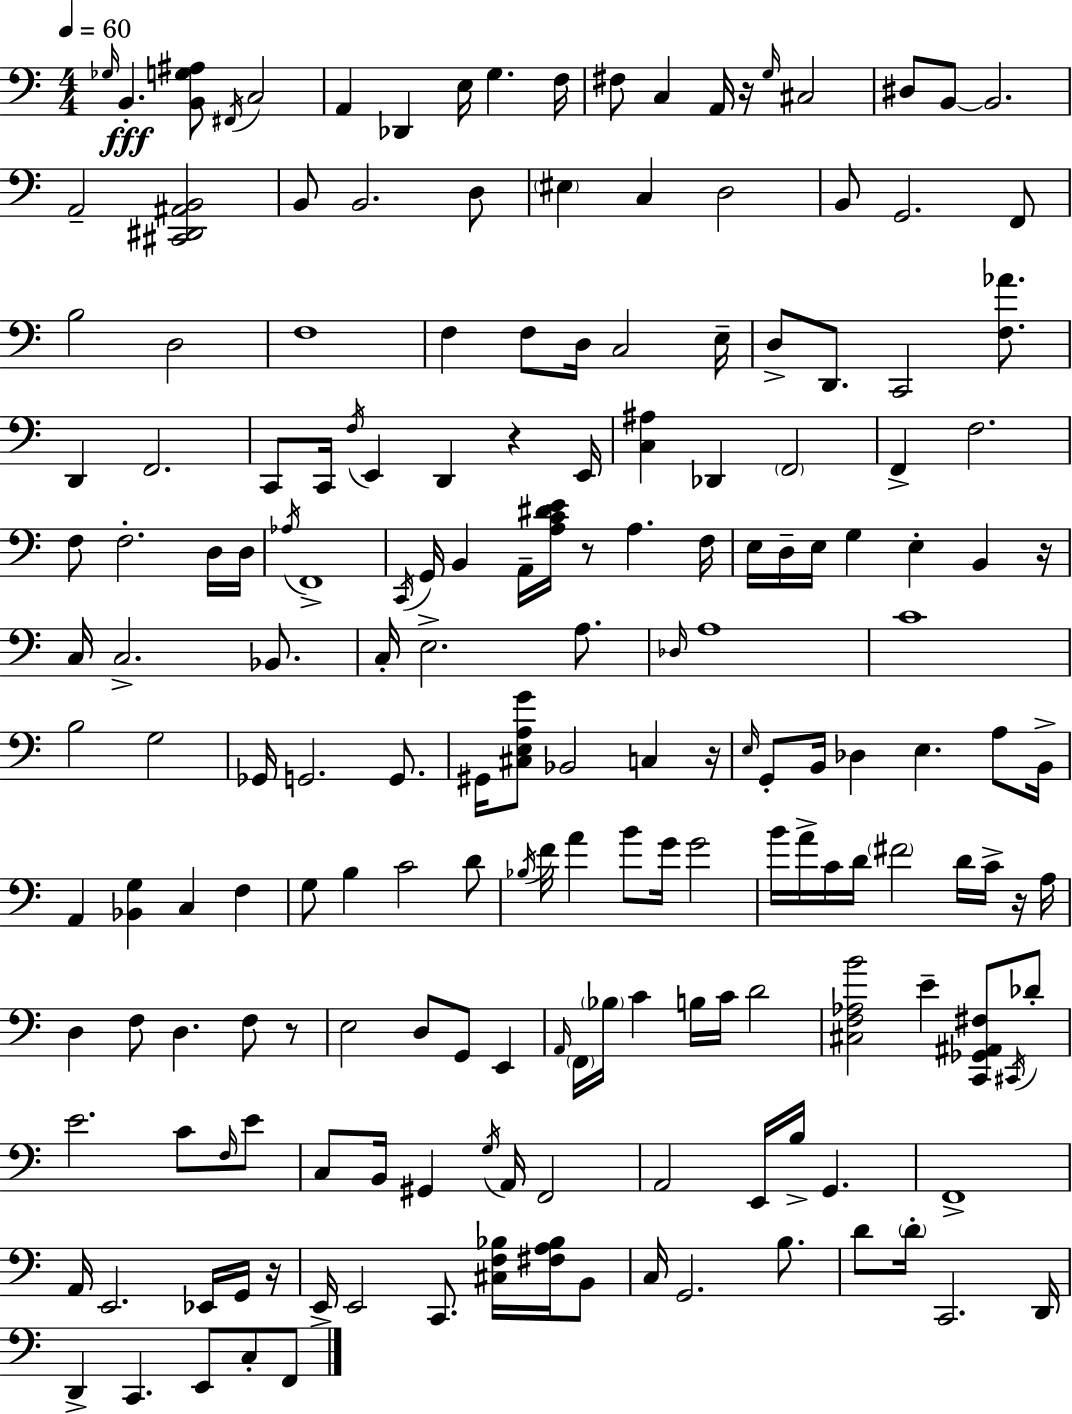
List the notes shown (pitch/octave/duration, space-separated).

{Gb3/s} B2/q. [B2,G3,A#3]/e {F#2/s} C3/h A2/q Db2/q E3/s G3/q. F3/s F#3/e C3/q A2/s R/s {G3/s} C#3/h D#3/e B2/e B2/h. A2/h [C#2,D#2,A#2,B2]/h B2/e B2/h. D3/e E#3/q C3/q D3/h B2/e G2/h. F2/e B3/h D3/h F3/w F3/q F3/e D3/s C3/h E3/s D3/e D2/e. C2/h [F3,Ab4]/e. D2/q F2/h. C2/e C2/s {F3/s} E2/q D2/q R/q E2/s [C3,A#3]/q Db2/q F2/h F2/q F3/h. F3/e F3/h. D3/s D3/s {Ab3/s} F2/w {C2/s} G2/s B2/q A2/s [A3,C4,D#4,E4]/s R/e A3/q. F3/s E3/s D3/s E3/s G3/q E3/q B2/q R/s C3/s C3/h. Bb2/e. C3/s E3/h. A3/e. {Db3/s} A3/w C4/w B3/h G3/h Gb2/s G2/h. G2/e. G#2/s [C#3,E3,A3,G4]/e Bb2/h C3/q R/s {E3/s} G2/e B2/s Db3/q E3/q. A3/e B2/s A2/q [Bb2,G3]/q C3/q F3/q G3/e B3/q C4/h D4/e {Bb3/s} F4/s A4/q B4/e G4/s G4/h B4/s A4/s C4/s D4/s F#4/h D4/s C4/s R/s A3/s D3/q F3/e D3/q. F3/e R/e E3/h D3/e G2/e E2/q {A2/s} F2/s Bb3/s C4/q B3/s C4/s D4/h [C#3,F3,Ab3,B4]/h E4/q [C2,Gb2,A#2,F#3]/e {C#2/s} Db4/e E4/h. C4/e {F3/s} E4/e C3/e B2/s G#2/q {G3/s} A2/s F2/h A2/h E2/s B3/s G2/q. F2/w A2/s E2/h. Eb2/s G2/s R/s E2/s E2/h C2/e. [C#3,F3,Bb3]/s [F#3,A3,Bb3]/s B2/e C3/s G2/h. B3/e. D4/e D4/s C2/h. D2/s D2/q C2/q. E2/e C3/e F2/e